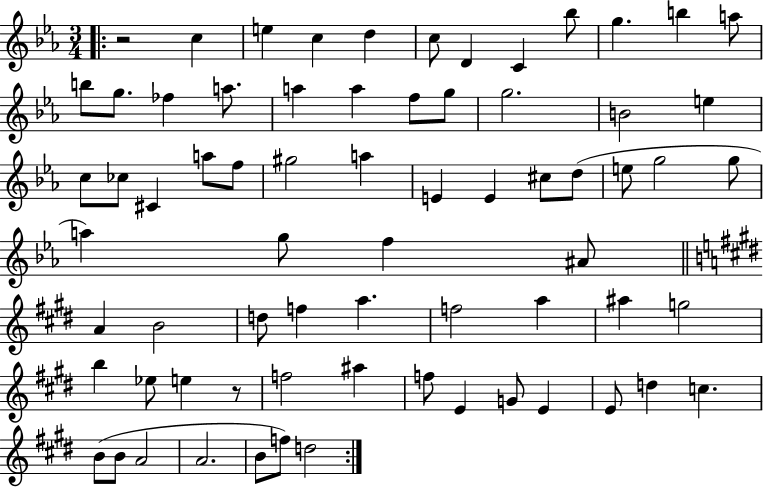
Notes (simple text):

R/h C5/q E5/q C5/q D5/q C5/e D4/q C4/q Bb5/e G5/q. B5/q A5/e B5/e G5/e. Fb5/q A5/e. A5/q A5/q F5/e G5/e G5/h. B4/h E5/q C5/e Cb5/e C#4/q A5/e F5/e G#5/h A5/q E4/q E4/q C#5/e D5/e E5/e G5/h G5/e A5/q G5/e F5/q A#4/e A4/q B4/h D5/e F5/q A5/q. F5/h A5/q A#5/q G5/h B5/q Eb5/e E5/q R/e F5/h A#5/q F5/e E4/q G4/e E4/q E4/e D5/q C5/q. B4/e B4/e A4/h A4/h. B4/e F5/e D5/h